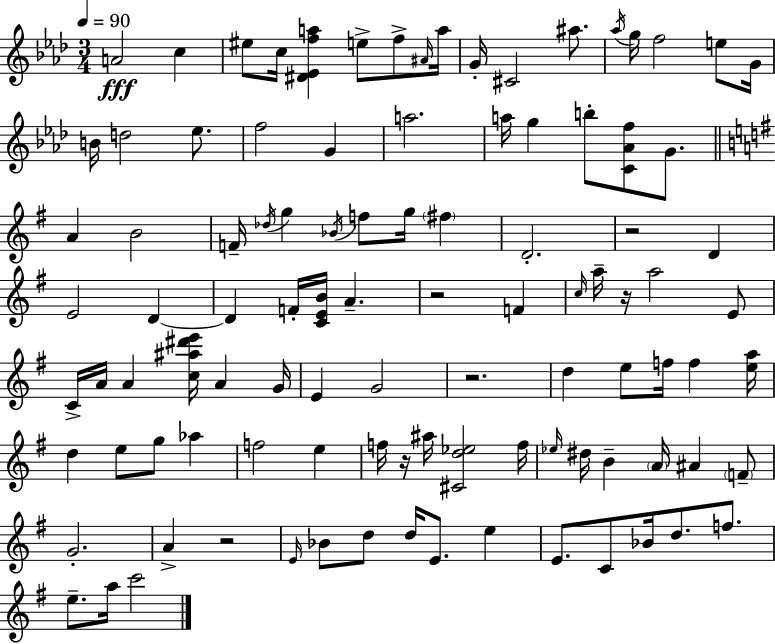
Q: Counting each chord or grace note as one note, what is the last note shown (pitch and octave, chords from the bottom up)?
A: C6